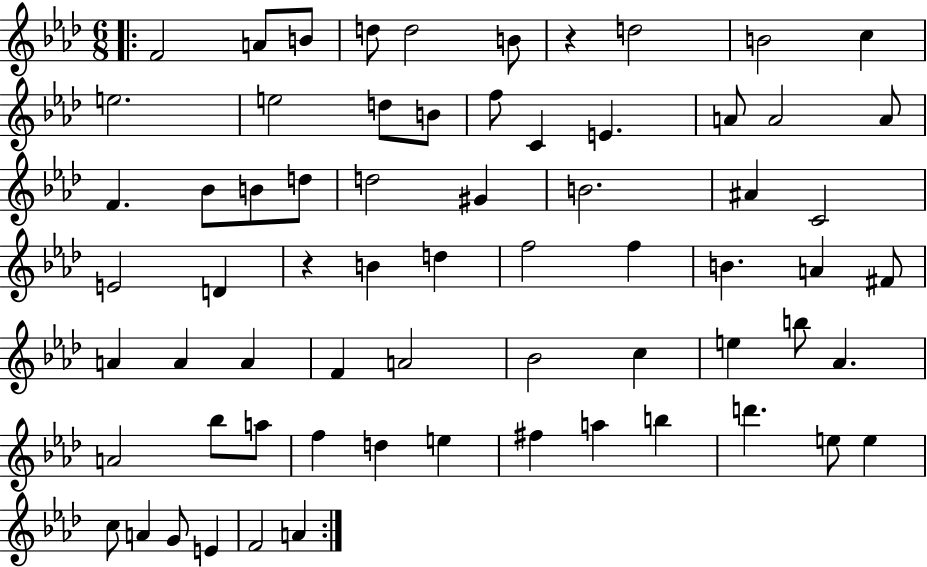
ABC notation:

X:1
T:
M:6/8
L:1/8
K:Ab
|: F4 =A =B | =d =d4 =B | z2 =d4 | =B4 c2 |
=e6 | =e4 =d =B | f C2 =E3 | =A =A4 =A |
F3 B =B =d | =d4 ^G2 | =B6 | ^A2 C4 |
=E4 =D2 | z2 =B2 =d2 | f4 f2 | =B3 =A2 ^F |
=A2 =A2 =A2 | F2 =A4 | B4 c2 | =e2 =b A3 |
=A4 b =a | f2 =d2 =e2 | ^f2 =a2 =b2 | =d'3 =e =e2 |
c =A2 G =E2 | F4 =A2 :|